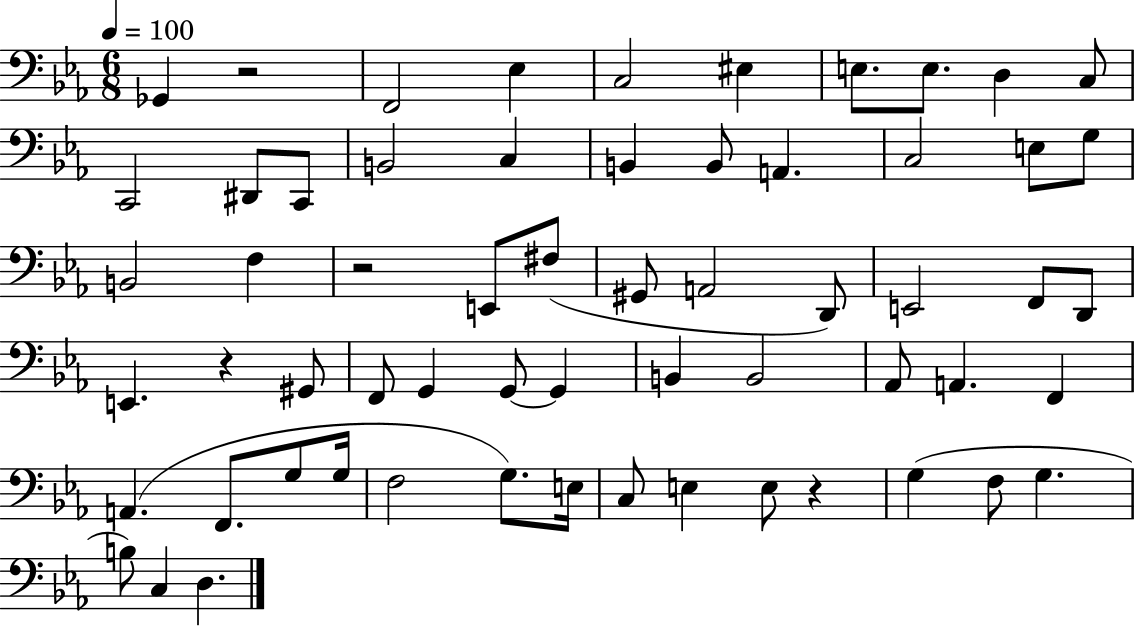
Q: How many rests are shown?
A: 4